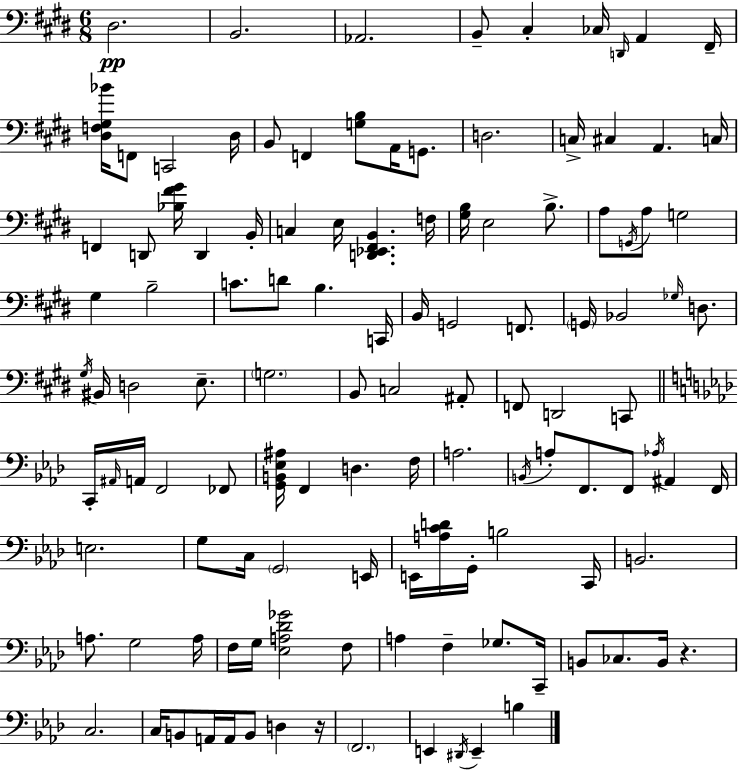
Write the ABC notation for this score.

X:1
T:
M:6/8
L:1/8
K:E clef=bass
!pp!D,6 | B,,6 | _A,,6 | !tenuto!B,, .C,2 _C,/2 {=D,,/2} A,,2 !tenuto!F,,/2 |
[D,=F,G,_B]/2 =F,, =C,,4 D,/2 | B,, =F,,2 [=G,B,] A,,/2 =G,,3/2 | =D,6 | !accent!=C,/2 ^C,2 A,,3 =C,/2 |
=F,,2 =D,, [_B,^FG]/2 =D,,2 .=B,,/2 | =C,2 E,/2 [=D,,_E,,F,,B,,]3 =F,/2 | [G,B,]/2 E,4 !accent!B,3/2 | A, {/=G,,/2} A, =G,4 |
G,2 !tenuto!B,4 | =C3/2 =D B,3 =C,,/2 | B,,/2 =G,,4 =F,,3/2 | =G,,/2 _B,,4 {_G,/2} =D,3/2 |
{/G,/2} ^B,,/2 =D,4 !tenuto!E,3/2 | =G,6 | B,, =C,4 .^A,, | =F,, =D,,4 =C,, ||
K:Fm clef=bass
.C,,/2 {^A,,/2} =A,,/2 F,,4 _F,, | [G,,=B,,E,^A,]/2 F,,2 =D,3 F,/2 | =A,6 | {/=B,,/2} .=A, F,,3/2 F,, {/_A,/2} ^A,,2 F,,/2 |
=E,6 | G, C,/2 G,,4 =E,,/2 | =E,,/2 [=A,C=D]/2 .G,,/2 =B,4 C,,/2 | =B,,6 |
=A,3/2 G,4 =A,/2 | F,/2 G,/2 [E,=A,D_G]4 F, | =A,2 !tenuto!F,2 _G,3/2 !tenuto!C,,/2 | =B,, _C,3/2 =B,,/2 z3 |
C,6 | C,/2 =B,, =A,,/2 =A,,/2 =B,, =D,2 z/2 | F,,6 | =E,,2 {/^D,,/2} !tenuto!=E,,2 =B,2 |]